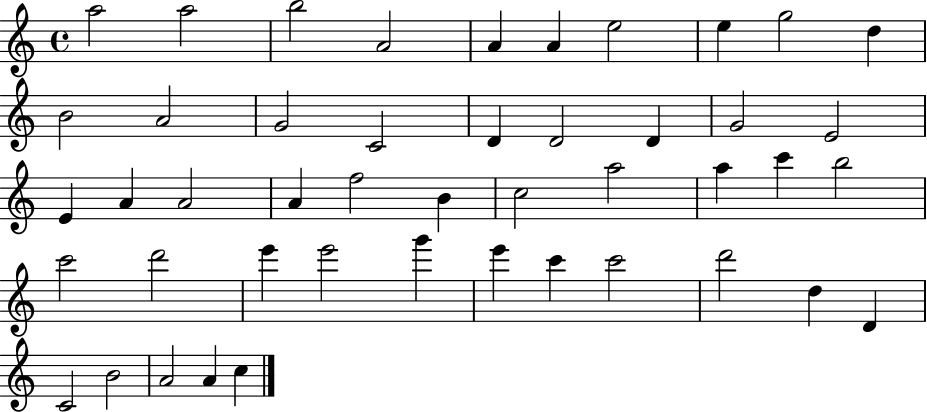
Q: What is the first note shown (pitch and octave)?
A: A5